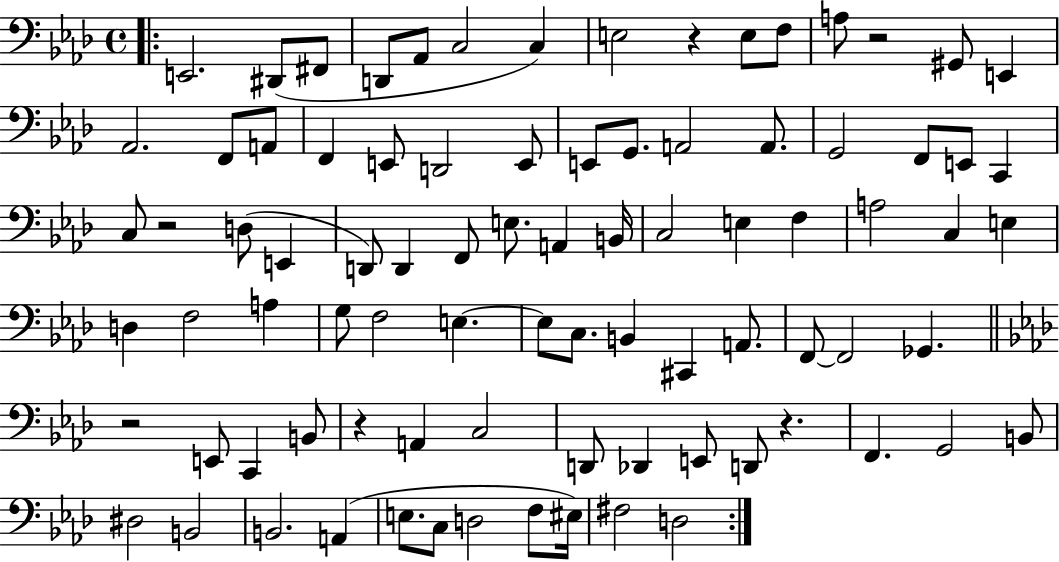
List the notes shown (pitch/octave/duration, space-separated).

E2/h. D#2/e F#2/e D2/e Ab2/e C3/h C3/q E3/h R/q E3/e F3/e A3/e R/h G#2/e E2/q Ab2/h. F2/e A2/e F2/q E2/e D2/h E2/e E2/e G2/e. A2/h A2/e. G2/h F2/e E2/e C2/q C3/e R/h D3/e E2/q D2/e D2/q F2/e E3/e. A2/q B2/s C3/h E3/q F3/q A3/h C3/q E3/q D3/q F3/h A3/q G3/e F3/h E3/q. E3/e C3/e. B2/q C#2/q A2/e. F2/e F2/h Gb2/q. R/h E2/e C2/q B2/e R/q A2/q C3/h D2/e Db2/q E2/e D2/e R/q. F2/q. G2/h B2/e D#3/h B2/h B2/h. A2/q E3/e. C3/e D3/h F3/e E#3/s F#3/h D3/h